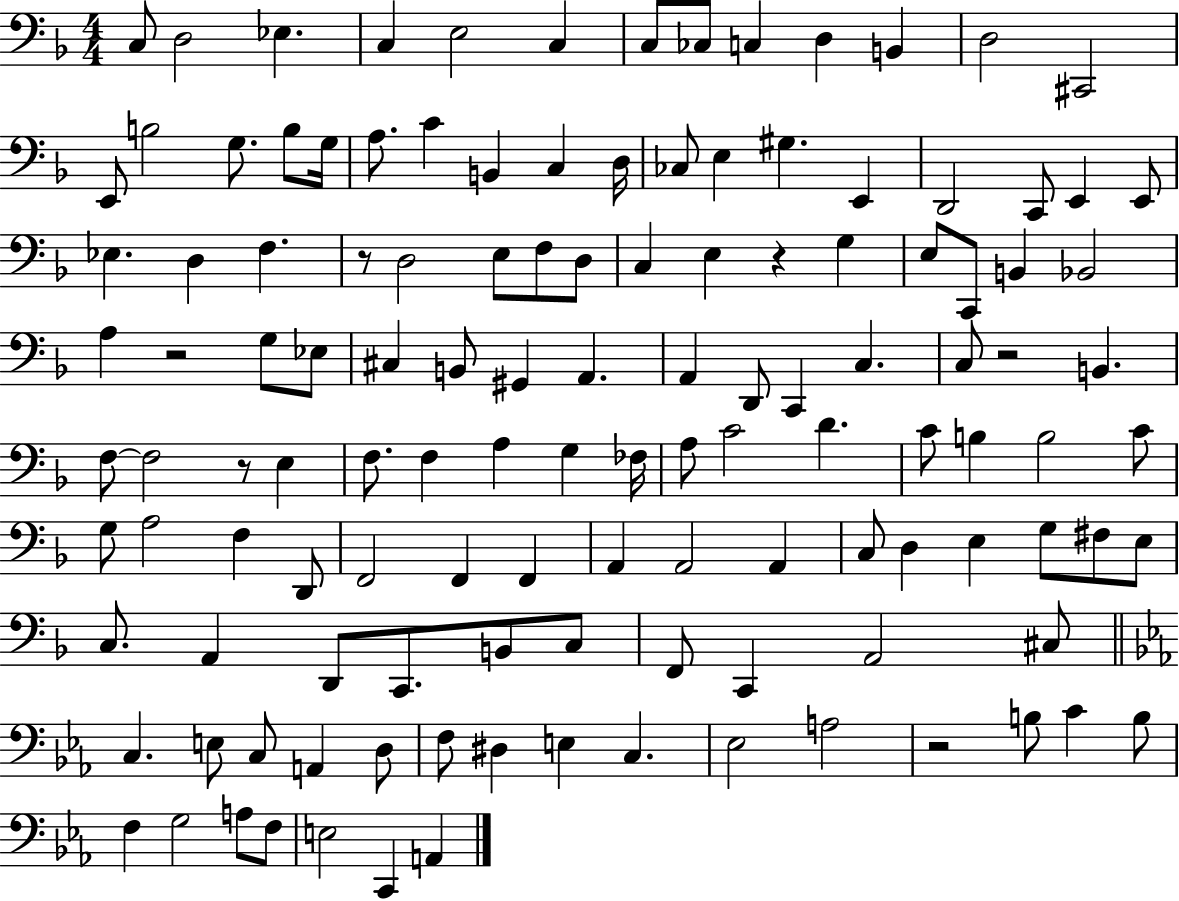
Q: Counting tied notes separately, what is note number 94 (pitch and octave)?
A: B2